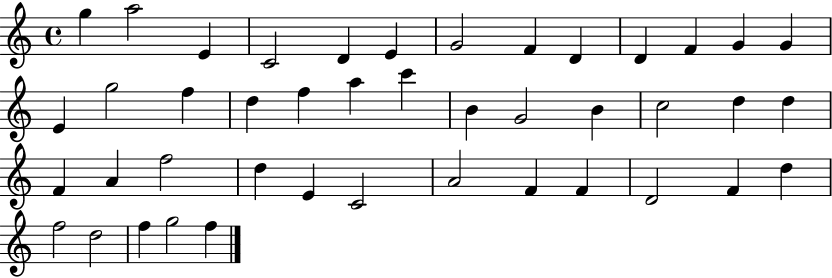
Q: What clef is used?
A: treble